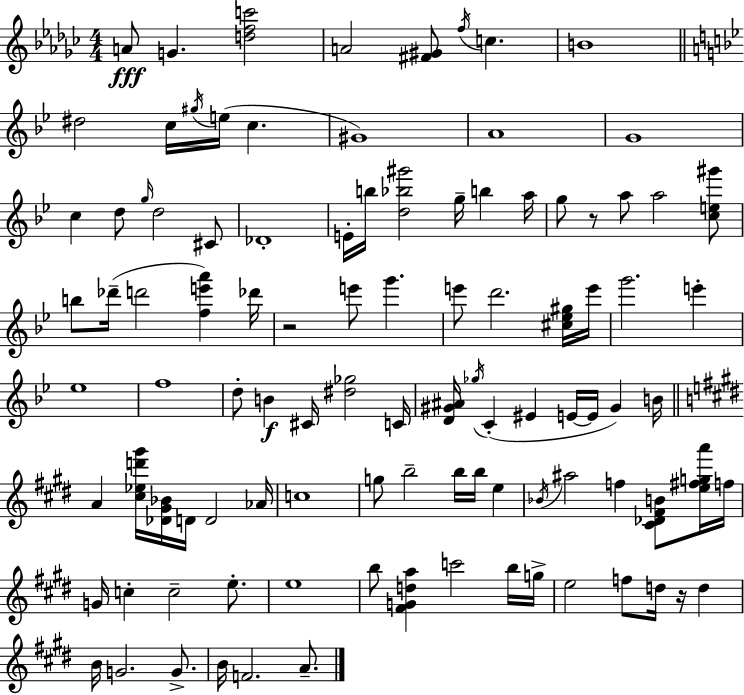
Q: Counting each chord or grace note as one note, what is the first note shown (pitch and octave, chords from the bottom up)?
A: A4